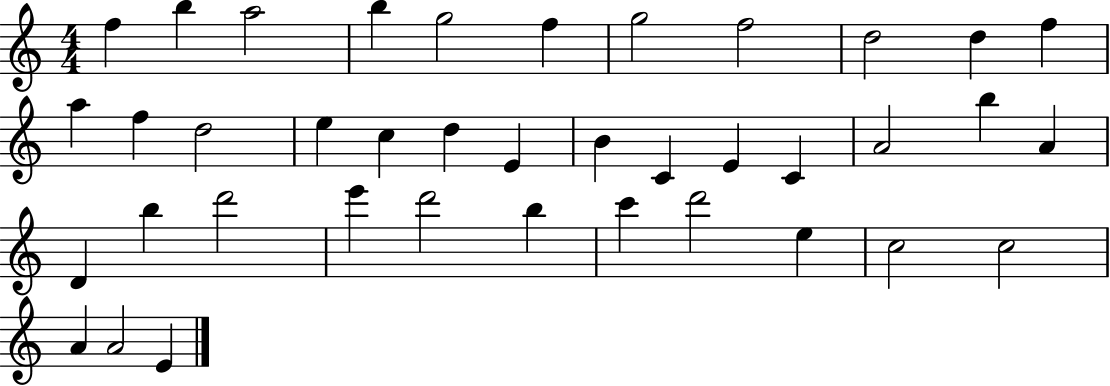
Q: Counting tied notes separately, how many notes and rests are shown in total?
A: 39